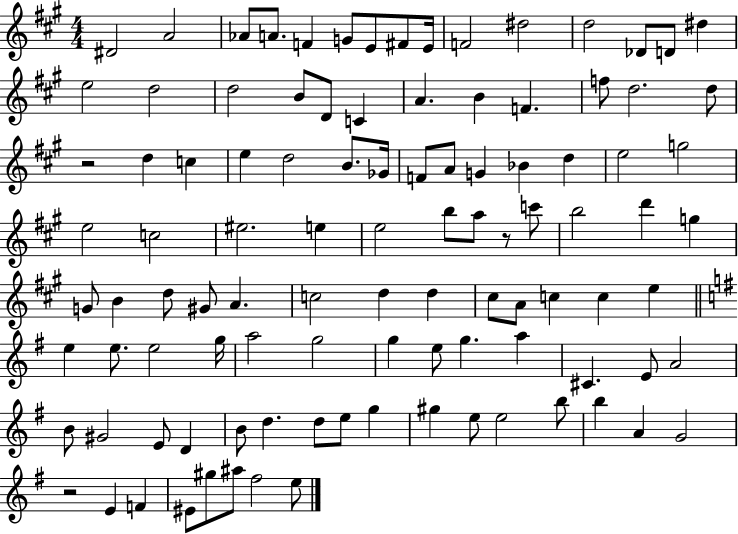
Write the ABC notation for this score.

X:1
T:
M:4/4
L:1/8
K:A
^D4 A4 | _A =A3/2 =F2 =G E ^F E/2 | =F4 ^d4 | d4 _D =D ^d2 |
e4 d4 | d4 B D =C2 | A3 B2 =F3 | =f d6 d |
z4 d2 =c2 | e2 d4 B3/2 _G/2 | =F A =G2 _B2 d2 | e4 =g4 |
e4 =c4 | ^e6 =e2 | e4 b a z =c' | b4 d'2 =g2 |
=G B2 d ^G A3 | =c4 d2 d2 | c A =c2 =c2 e2 ||
K:Em
e2 e3/2 e4 g/2 | a4 g4 | g2 e g3 a2 | ^C3 E A4 |
B ^G4 E D2 | B d3 d e g2 | ^g2 e e4 b | b2 A2 G4 |
z4 E2 =F2 | ^E ^g ^a f4 =e |]